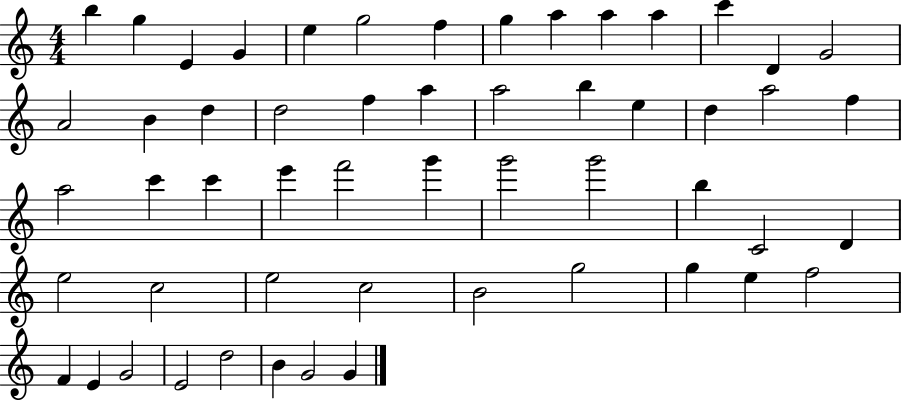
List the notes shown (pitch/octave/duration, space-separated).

B5/q G5/q E4/q G4/q E5/q G5/h F5/q G5/q A5/q A5/q A5/q C6/q D4/q G4/h A4/h B4/q D5/q D5/h F5/q A5/q A5/h B5/q E5/q D5/q A5/h F5/q A5/h C6/q C6/q E6/q F6/h G6/q G6/h G6/h B5/q C4/h D4/q E5/h C5/h E5/h C5/h B4/h G5/h G5/q E5/q F5/h F4/q E4/q G4/h E4/h D5/h B4/q G4/h G4/q